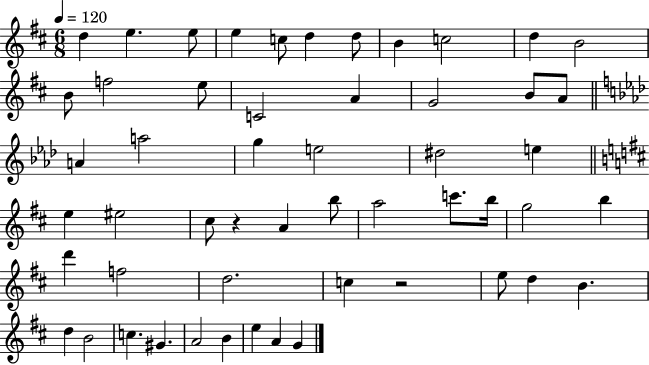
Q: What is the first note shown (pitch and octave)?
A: D5